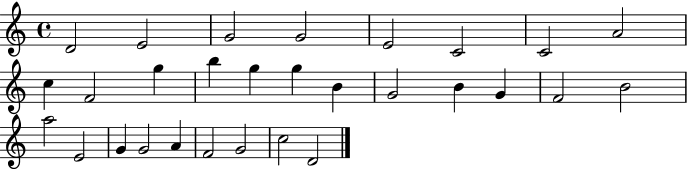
D4/h E4/h G4/h G4/h E4/h C4/h C4/h A4/h C5/q F4/h G5/q B5/q G5/q G5/q B4/q G4/h B4/q G4/q F4/h B4/h A5/h E4/h G4/q G4/h A4/q F4/h G4/h C5/h D4/h